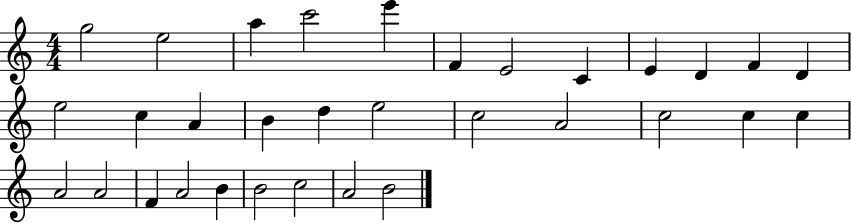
{
  \clef treble
  \numericTimeSignature
  \time 4/4
  \key c \major
  g''2 e''2 | a''4 c'''2 e'''4 | f'4 e'2 c'4 | e'4 d'4 f'4 d'4 | \break e''2 c''4 a'4 | b'4 d''4 e''2 | c''2 a'2 | c''2 c''4 c''4 | \break a'2 a'2 | f'4 a'2 b'4 | b'2 c''2 | a'2 b'2 | \break \bar "|."
}